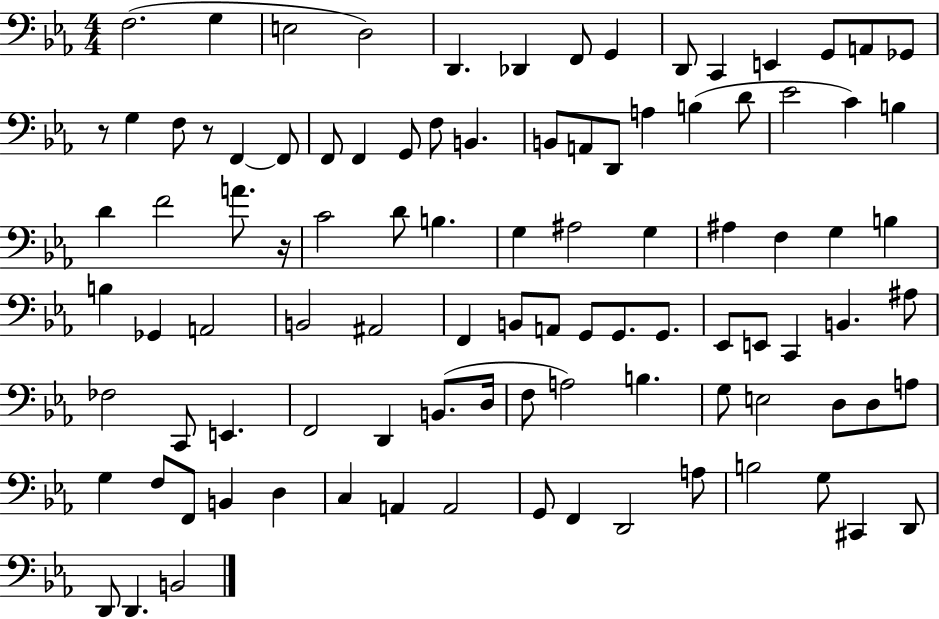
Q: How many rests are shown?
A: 3